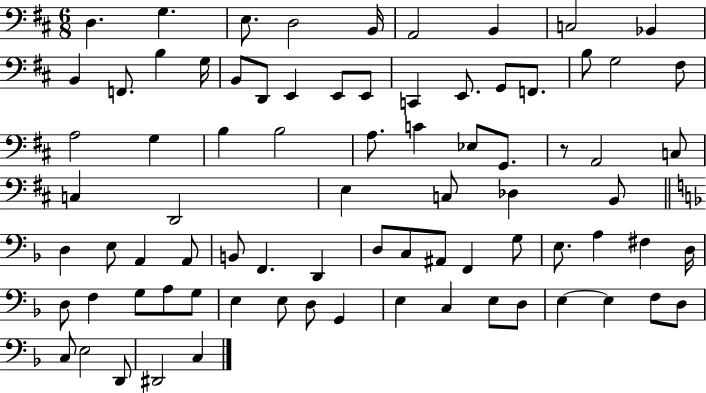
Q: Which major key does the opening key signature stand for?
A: D major